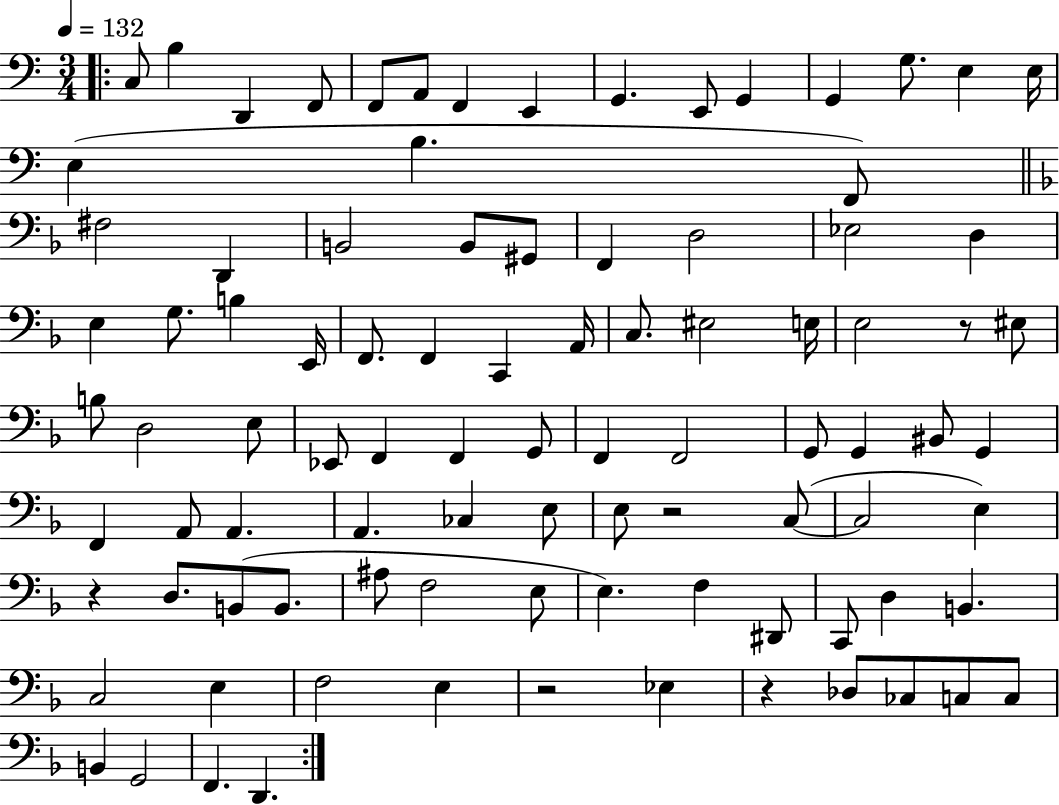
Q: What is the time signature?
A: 3/4